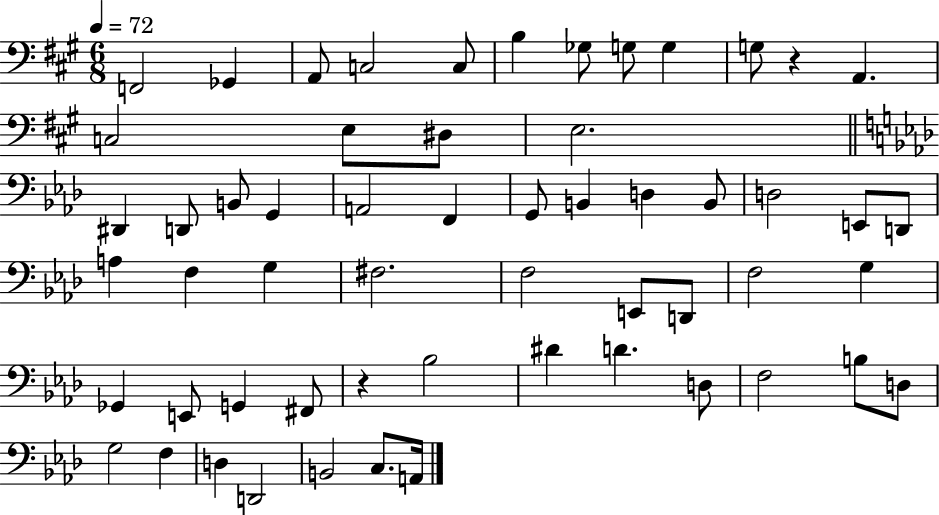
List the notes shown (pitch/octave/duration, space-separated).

F2/h Gb2/q A2/e C3/h C3/e B3/q Gb3/e G3/e G3/q G3/e R/q A2/q. C3/h E3/e D#3/e E3/h. D#2/q D2/e B2/e G2/q A2/h F2/q G2/e B2/q D3/q B2/e D3/h E2/e D2/e A3/q F3/q G3/q F#3/h. F3/h E2/e D2/e F3/h G3/q Gb2/q E2/e G2/q F#2/e R/q Bb3/h D#4/q D4/q. D3/e F3/h B3/e D3/e G3/h F3/q D3/q D2/h B2/h C3/e. A2/s